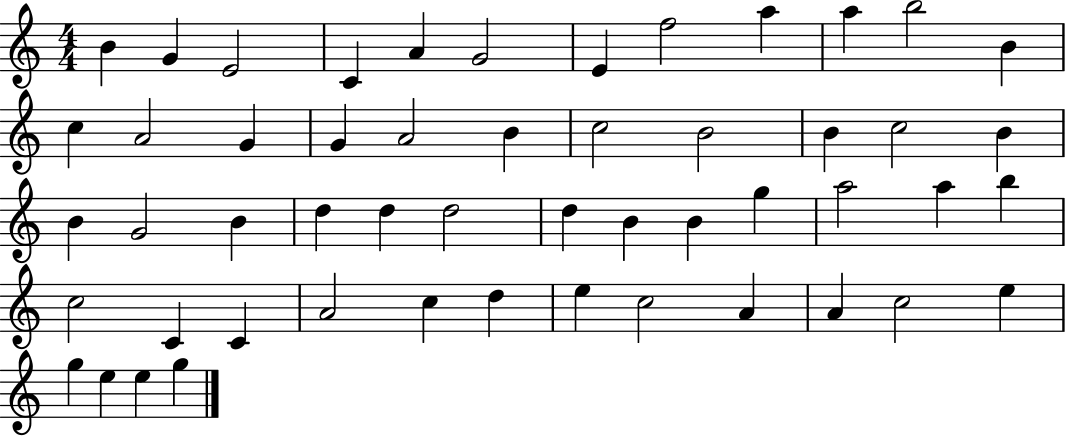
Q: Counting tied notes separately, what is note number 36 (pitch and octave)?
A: B5